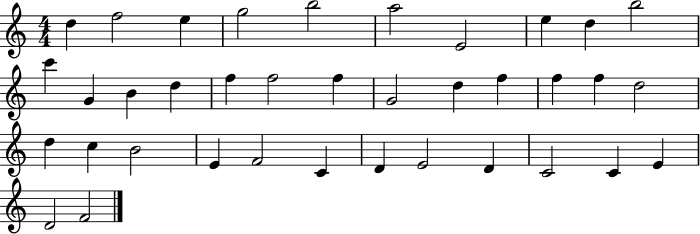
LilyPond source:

{
  \clef treble
  \numericTimeSignature
  \time 4/4
  \key c \major
  d''4 f''2 e''4 | g''2 b''2 | a''2 e'2 | e''4 d''4 b''2 | \break c'''4 g'4 b'4 d''4 | f''4 f''2 f''4 | g'2 d''4 f''4 | f''4 f''4 d''2 | \break d''4 c''4 b'2 | e'4 f'2 c'4 | d'4 e'2 d'4 | c'2 c'4 e'4 | \break d'2 f'2 | \bar "|."
}